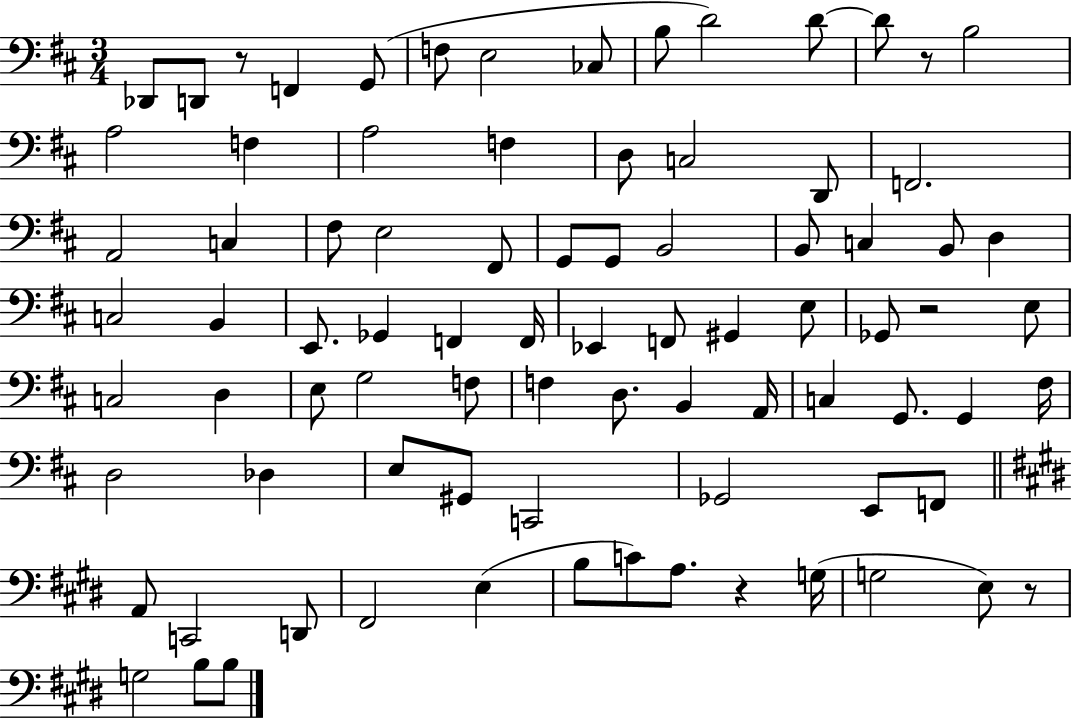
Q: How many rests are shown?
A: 5